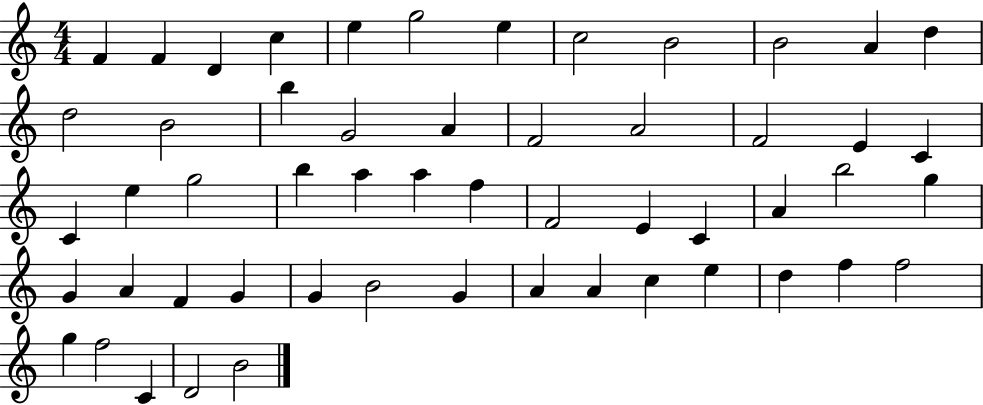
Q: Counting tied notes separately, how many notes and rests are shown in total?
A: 54